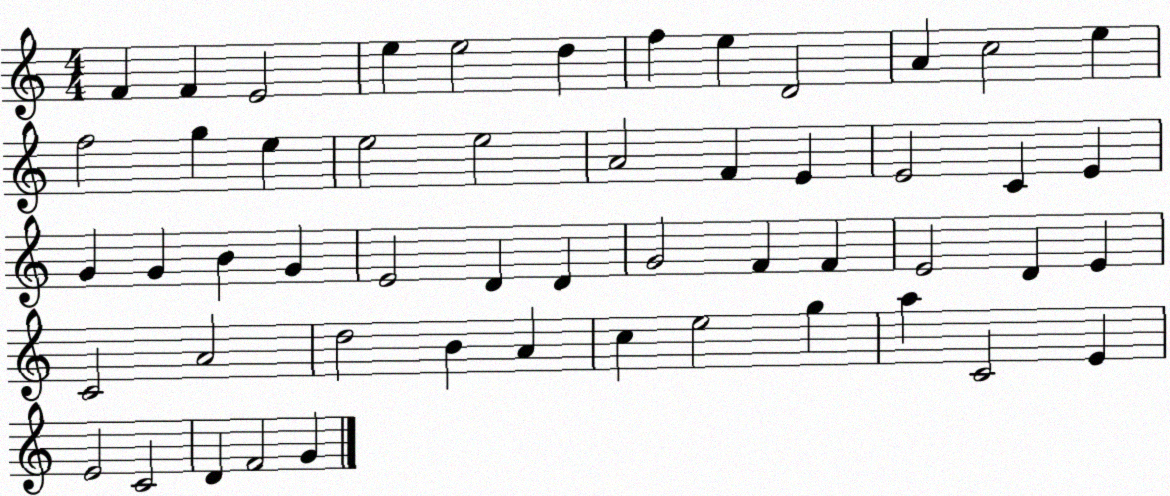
X:1
T:
M:4/4
L:1/8
K:C
F2 F2 E4 | e2 e4 d2 | f2 e2 D4 | A2 c4 e2 |
f4 g2 e2 | e4 e4 | A4 F2 E2 | E4 C2 E2 |
G2 G2 B2 G2 | E4 D2 D2 | G4 F2 F2 | E4 D2 E2 |
C4 A4 | d4 B2 A2 | c2 e4 g2 | a2 C4 E2 |
E4 C4 | D2 F4 G2 |]